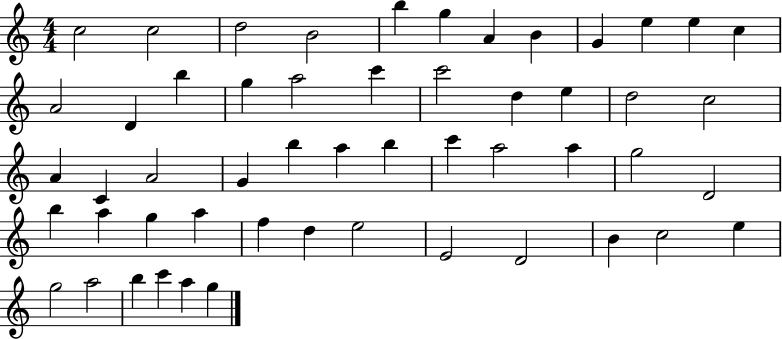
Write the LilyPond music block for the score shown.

{
  \clef treble
  \numericTimeSignature
  \time 4/4
  \key c \major
  c''2 c''2 | d''2 b'2 | b''4 g''4 a'4 b'4 | g'4 e''4 e''4 c''4 | \break a'2 d'4 b''4 | g''4 a''2 c'''4 | c'''2 d''4 e''4 | d''2 c''2 | \break a'4 c'4 a'2 | g'4 b''4 a''4 b''4 | c'''4 a''2 a''4 | g''2 d'2 | \break b''4 a''4 g''4 a''4 | f''4 d''4 e''2 | e'2 d'2 | b'4 c''2 e''4 | \break g''2 a''2 | b''4 c'''4 a''4 g''4 | \bar "|."
}